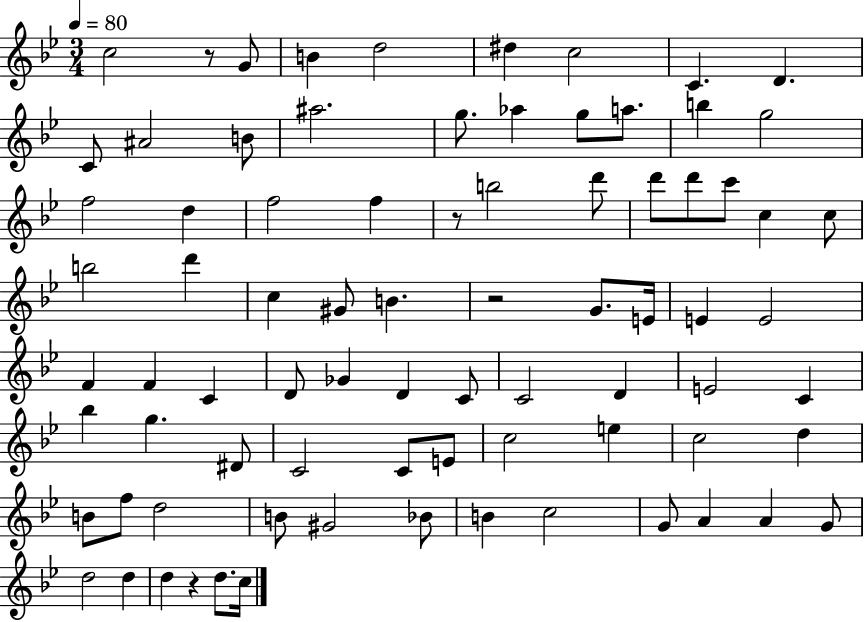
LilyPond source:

{
  \clef treble
  \numericTimeSignature
  \time 3/4
  \key bes \major
  \tempo 4 = 80
  c''2 r8 g'8 | b'4 d''2 | dis''4 c''2 | c'4. d'4. | \break c'8 ais'2 b'8 | ais''2. | g''8. aes''4 g''8 a''8. | b''4 g''2 | \break f''2 d''4 | f''2 f''4 | r8 b''2 d'''8 | d'''8 d'''8 c'''8 c''4 c''8 | \break b''2 d'''4 | c''4 gis'8 b'4. | r2 g'8. e'16 | e'4 e'2 | \break f'4 f'4 c'4 | d'8 ges'4 d'4 c'8 | c'2 d'4 | e'2 c'4 | \break bes''4 g''4. dis'8 | c'2 c'8 e'8 | c''2 e''4 | c''2 d''4 | \break b'8 f''8 d''2 | b'8 gis'2 bes'8 | b'4 c''2 | g'8 a'4 a'4 g'8 | \break d''2 d''4 | d''4 r4 d''8. c''16 | \bar "|."
}